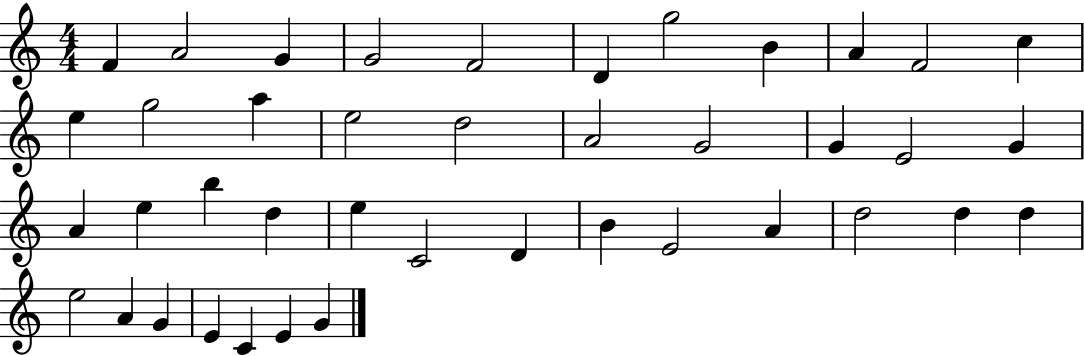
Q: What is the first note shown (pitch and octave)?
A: F4